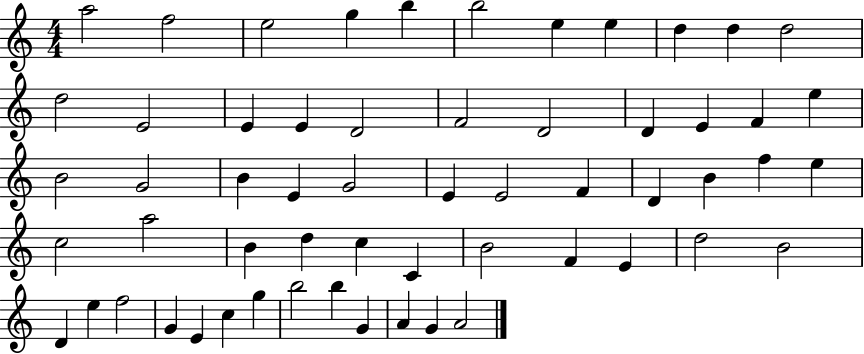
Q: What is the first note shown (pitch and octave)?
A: A5